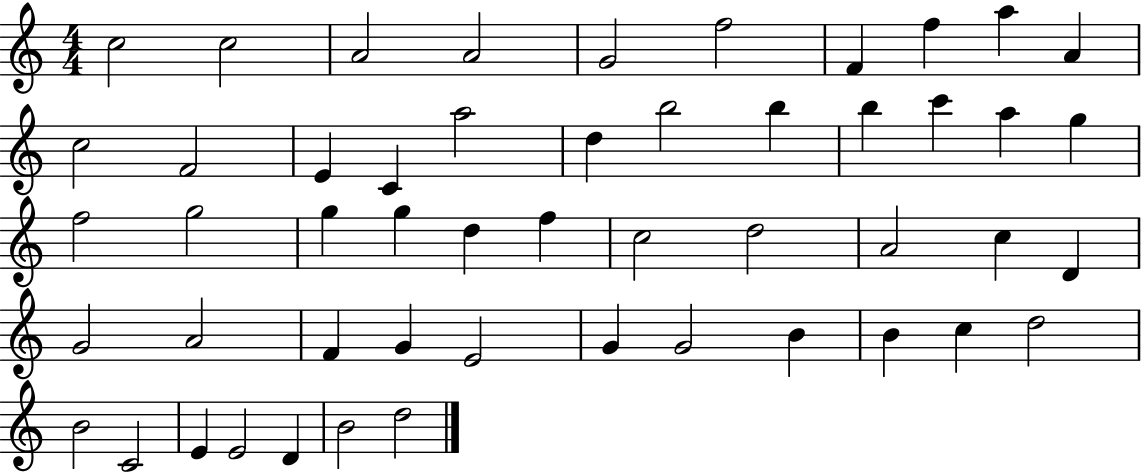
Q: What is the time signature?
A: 4/4